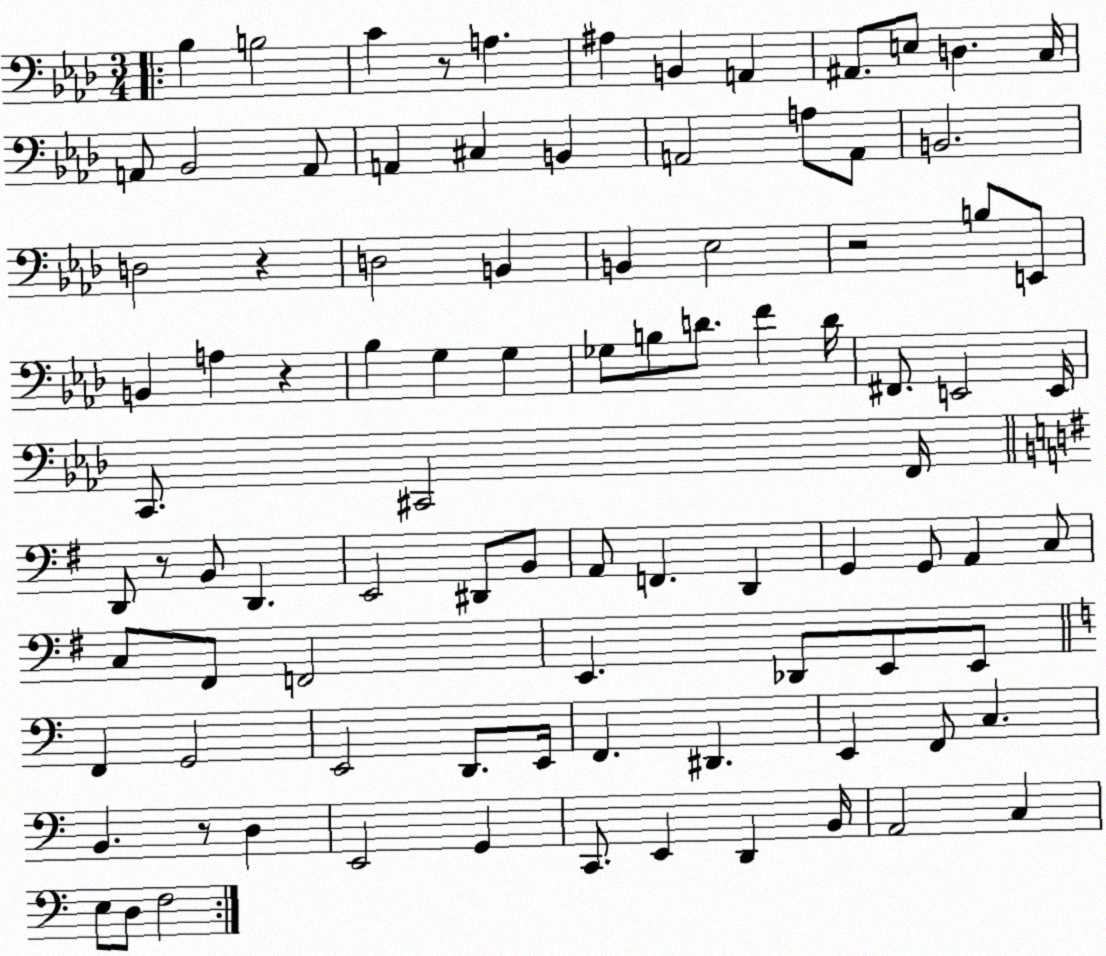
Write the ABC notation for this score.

X:1
T:
M:3/4
L:1/8
K:Ab clef=bass
|: B,2 =B,4 | C2 z =A,3 | ^A,2 =B,,2 =A,,2 | ^A,,3/2 =E, =D,3 C,/2 |
=A,, B,,4 =A,, | =A,,2 ^C,2 =B,,2 | =A,,4 =A, =A,, | =B,,6 |
=D,4 z2 | =D,4 =B,,2 | =B,,2 E,4 | z4 =B, =E,, |
=B,,2 =A,2 z2 | B,2 G,2 G,2 | _G, =B, =D3/2 F2 =D/2 | ^F,,3/2 =E,,4 =E,,/2 |
C,,3/2 ^C,,4 F,,/2 ||
K:Em clef=bass
D,, z B,, D,,3 | E,,4 ^D,, B,, | A,, =F,,3 D,,2 | G,,2 G,, A,,2 C, |
C, F,, =F,,4 | E,,3 _D,, E,, E,, ||
K:C clef=bass
F,,2 G,,4 | E,,4 D,,3/2 E,,/2 | F,,3 ^D,,3 | E,,2 F,, C,3 |
B,,3 z D,2 | E,,4 G,,2 | C,,3/2 E,,2 D,,2 B,,/2 | A,,4 C,2 |
E, D, F,4 :|